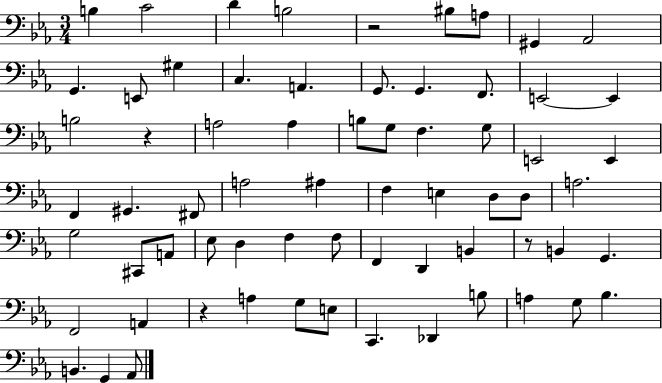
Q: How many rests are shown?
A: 4